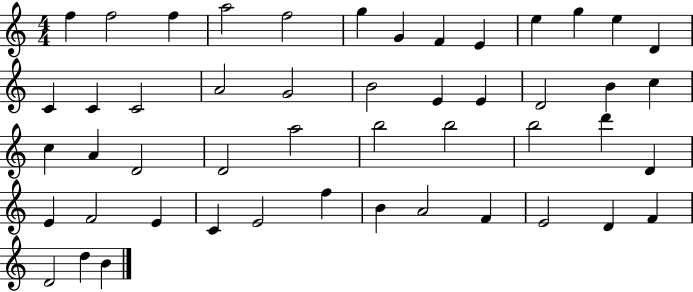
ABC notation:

X:1
T:
M:4/4
L:1/8
K:C
f2 f4 f2 | a4 f4 | g2 G2 F2 E2 | e2 g2 e2 D2 |
C2 C2 C4 | A4 G4 | B4 E2 E2 | D4 B2 c2 |
c2 A2 D4 | D4 a4 | b4 b4 | b4 d'2 D2 |
E2 F4 E2 | C2 E4 f2 | B2 A4 F2 | E4 D2 F2 |
D4 d2 B2 |]